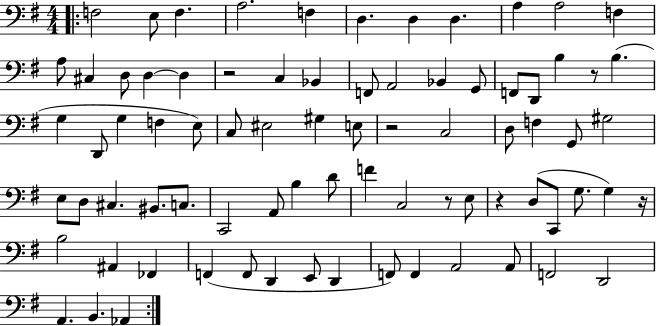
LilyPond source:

{
  \clef bass
  \numericTimeSignature
  \time 4/4
  \key g \major
  \repeat volta 2 { \bar ".|:" f2 e8 f4. | a2. f4 | d4. d4 d4. | a4 a2 f4 | \break a8 cis4 d8 d4~ d4 | r2 c4 bes,4 | f,8 a,2 bes,4 g,8 | f,8 d,8 b4 r8 b4.( | \break g4 d,8 g4 f4 e8) | c8 eis2 gis4 e8 | r2 c2 | d8 f4 g,8 gis2 | \break e8 d8 cis4. bis,8. c8. | c,2 a,8 b4 d'8 | f'4 c2 r8 e8 | r4 d8( c,8 g8. g4) r16 | \break b2 ais,4 fes,4 | f,4( f,8 d,4 e,8 d,4 | f,8) f,4 a,2 a,8 | f,2 d,2 | \break a,4. b,4. aes,4 | }
}